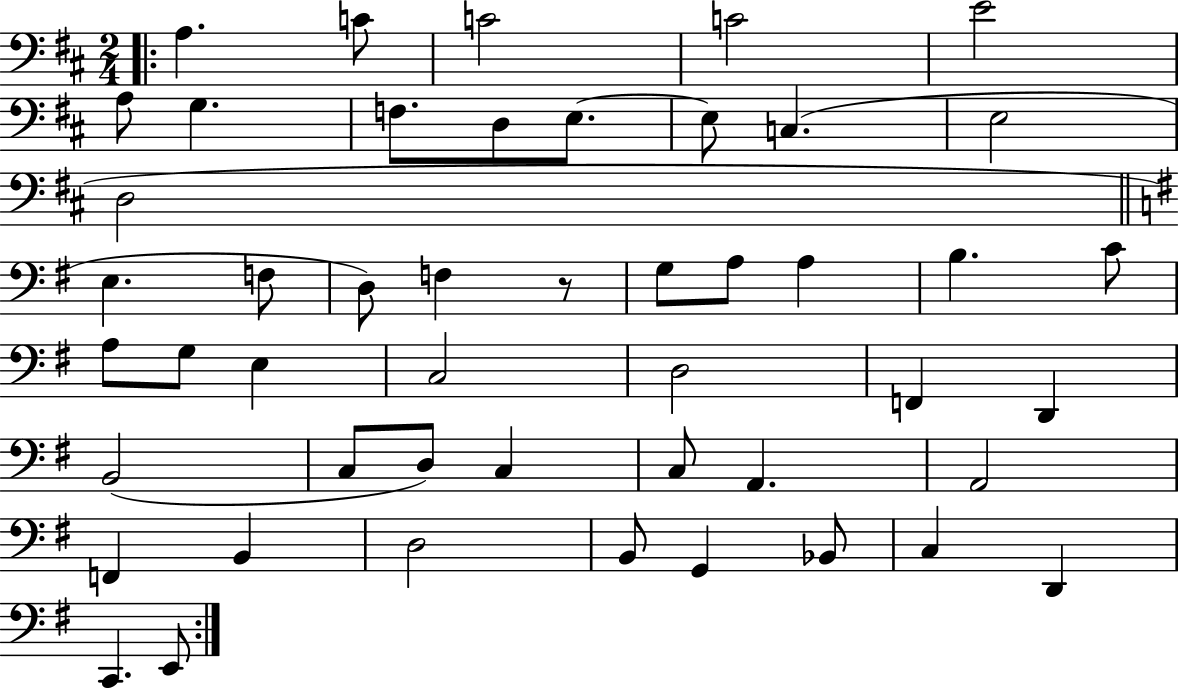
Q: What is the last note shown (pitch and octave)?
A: E2